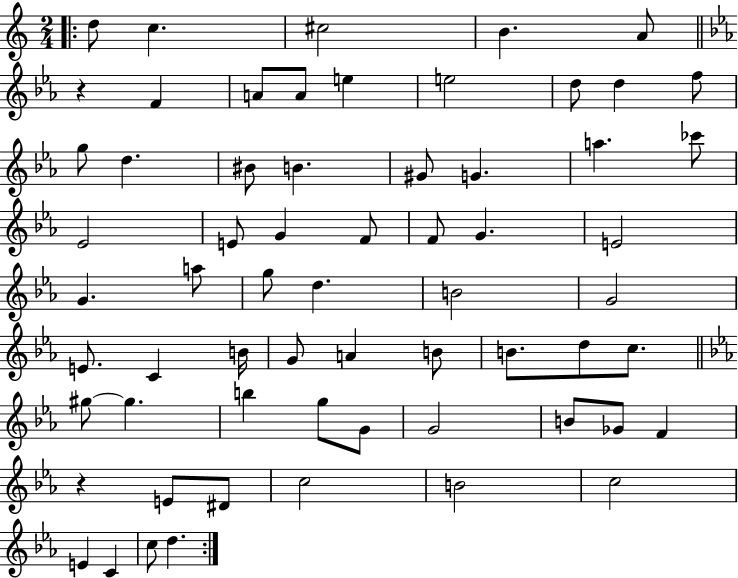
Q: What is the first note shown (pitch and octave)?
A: D5